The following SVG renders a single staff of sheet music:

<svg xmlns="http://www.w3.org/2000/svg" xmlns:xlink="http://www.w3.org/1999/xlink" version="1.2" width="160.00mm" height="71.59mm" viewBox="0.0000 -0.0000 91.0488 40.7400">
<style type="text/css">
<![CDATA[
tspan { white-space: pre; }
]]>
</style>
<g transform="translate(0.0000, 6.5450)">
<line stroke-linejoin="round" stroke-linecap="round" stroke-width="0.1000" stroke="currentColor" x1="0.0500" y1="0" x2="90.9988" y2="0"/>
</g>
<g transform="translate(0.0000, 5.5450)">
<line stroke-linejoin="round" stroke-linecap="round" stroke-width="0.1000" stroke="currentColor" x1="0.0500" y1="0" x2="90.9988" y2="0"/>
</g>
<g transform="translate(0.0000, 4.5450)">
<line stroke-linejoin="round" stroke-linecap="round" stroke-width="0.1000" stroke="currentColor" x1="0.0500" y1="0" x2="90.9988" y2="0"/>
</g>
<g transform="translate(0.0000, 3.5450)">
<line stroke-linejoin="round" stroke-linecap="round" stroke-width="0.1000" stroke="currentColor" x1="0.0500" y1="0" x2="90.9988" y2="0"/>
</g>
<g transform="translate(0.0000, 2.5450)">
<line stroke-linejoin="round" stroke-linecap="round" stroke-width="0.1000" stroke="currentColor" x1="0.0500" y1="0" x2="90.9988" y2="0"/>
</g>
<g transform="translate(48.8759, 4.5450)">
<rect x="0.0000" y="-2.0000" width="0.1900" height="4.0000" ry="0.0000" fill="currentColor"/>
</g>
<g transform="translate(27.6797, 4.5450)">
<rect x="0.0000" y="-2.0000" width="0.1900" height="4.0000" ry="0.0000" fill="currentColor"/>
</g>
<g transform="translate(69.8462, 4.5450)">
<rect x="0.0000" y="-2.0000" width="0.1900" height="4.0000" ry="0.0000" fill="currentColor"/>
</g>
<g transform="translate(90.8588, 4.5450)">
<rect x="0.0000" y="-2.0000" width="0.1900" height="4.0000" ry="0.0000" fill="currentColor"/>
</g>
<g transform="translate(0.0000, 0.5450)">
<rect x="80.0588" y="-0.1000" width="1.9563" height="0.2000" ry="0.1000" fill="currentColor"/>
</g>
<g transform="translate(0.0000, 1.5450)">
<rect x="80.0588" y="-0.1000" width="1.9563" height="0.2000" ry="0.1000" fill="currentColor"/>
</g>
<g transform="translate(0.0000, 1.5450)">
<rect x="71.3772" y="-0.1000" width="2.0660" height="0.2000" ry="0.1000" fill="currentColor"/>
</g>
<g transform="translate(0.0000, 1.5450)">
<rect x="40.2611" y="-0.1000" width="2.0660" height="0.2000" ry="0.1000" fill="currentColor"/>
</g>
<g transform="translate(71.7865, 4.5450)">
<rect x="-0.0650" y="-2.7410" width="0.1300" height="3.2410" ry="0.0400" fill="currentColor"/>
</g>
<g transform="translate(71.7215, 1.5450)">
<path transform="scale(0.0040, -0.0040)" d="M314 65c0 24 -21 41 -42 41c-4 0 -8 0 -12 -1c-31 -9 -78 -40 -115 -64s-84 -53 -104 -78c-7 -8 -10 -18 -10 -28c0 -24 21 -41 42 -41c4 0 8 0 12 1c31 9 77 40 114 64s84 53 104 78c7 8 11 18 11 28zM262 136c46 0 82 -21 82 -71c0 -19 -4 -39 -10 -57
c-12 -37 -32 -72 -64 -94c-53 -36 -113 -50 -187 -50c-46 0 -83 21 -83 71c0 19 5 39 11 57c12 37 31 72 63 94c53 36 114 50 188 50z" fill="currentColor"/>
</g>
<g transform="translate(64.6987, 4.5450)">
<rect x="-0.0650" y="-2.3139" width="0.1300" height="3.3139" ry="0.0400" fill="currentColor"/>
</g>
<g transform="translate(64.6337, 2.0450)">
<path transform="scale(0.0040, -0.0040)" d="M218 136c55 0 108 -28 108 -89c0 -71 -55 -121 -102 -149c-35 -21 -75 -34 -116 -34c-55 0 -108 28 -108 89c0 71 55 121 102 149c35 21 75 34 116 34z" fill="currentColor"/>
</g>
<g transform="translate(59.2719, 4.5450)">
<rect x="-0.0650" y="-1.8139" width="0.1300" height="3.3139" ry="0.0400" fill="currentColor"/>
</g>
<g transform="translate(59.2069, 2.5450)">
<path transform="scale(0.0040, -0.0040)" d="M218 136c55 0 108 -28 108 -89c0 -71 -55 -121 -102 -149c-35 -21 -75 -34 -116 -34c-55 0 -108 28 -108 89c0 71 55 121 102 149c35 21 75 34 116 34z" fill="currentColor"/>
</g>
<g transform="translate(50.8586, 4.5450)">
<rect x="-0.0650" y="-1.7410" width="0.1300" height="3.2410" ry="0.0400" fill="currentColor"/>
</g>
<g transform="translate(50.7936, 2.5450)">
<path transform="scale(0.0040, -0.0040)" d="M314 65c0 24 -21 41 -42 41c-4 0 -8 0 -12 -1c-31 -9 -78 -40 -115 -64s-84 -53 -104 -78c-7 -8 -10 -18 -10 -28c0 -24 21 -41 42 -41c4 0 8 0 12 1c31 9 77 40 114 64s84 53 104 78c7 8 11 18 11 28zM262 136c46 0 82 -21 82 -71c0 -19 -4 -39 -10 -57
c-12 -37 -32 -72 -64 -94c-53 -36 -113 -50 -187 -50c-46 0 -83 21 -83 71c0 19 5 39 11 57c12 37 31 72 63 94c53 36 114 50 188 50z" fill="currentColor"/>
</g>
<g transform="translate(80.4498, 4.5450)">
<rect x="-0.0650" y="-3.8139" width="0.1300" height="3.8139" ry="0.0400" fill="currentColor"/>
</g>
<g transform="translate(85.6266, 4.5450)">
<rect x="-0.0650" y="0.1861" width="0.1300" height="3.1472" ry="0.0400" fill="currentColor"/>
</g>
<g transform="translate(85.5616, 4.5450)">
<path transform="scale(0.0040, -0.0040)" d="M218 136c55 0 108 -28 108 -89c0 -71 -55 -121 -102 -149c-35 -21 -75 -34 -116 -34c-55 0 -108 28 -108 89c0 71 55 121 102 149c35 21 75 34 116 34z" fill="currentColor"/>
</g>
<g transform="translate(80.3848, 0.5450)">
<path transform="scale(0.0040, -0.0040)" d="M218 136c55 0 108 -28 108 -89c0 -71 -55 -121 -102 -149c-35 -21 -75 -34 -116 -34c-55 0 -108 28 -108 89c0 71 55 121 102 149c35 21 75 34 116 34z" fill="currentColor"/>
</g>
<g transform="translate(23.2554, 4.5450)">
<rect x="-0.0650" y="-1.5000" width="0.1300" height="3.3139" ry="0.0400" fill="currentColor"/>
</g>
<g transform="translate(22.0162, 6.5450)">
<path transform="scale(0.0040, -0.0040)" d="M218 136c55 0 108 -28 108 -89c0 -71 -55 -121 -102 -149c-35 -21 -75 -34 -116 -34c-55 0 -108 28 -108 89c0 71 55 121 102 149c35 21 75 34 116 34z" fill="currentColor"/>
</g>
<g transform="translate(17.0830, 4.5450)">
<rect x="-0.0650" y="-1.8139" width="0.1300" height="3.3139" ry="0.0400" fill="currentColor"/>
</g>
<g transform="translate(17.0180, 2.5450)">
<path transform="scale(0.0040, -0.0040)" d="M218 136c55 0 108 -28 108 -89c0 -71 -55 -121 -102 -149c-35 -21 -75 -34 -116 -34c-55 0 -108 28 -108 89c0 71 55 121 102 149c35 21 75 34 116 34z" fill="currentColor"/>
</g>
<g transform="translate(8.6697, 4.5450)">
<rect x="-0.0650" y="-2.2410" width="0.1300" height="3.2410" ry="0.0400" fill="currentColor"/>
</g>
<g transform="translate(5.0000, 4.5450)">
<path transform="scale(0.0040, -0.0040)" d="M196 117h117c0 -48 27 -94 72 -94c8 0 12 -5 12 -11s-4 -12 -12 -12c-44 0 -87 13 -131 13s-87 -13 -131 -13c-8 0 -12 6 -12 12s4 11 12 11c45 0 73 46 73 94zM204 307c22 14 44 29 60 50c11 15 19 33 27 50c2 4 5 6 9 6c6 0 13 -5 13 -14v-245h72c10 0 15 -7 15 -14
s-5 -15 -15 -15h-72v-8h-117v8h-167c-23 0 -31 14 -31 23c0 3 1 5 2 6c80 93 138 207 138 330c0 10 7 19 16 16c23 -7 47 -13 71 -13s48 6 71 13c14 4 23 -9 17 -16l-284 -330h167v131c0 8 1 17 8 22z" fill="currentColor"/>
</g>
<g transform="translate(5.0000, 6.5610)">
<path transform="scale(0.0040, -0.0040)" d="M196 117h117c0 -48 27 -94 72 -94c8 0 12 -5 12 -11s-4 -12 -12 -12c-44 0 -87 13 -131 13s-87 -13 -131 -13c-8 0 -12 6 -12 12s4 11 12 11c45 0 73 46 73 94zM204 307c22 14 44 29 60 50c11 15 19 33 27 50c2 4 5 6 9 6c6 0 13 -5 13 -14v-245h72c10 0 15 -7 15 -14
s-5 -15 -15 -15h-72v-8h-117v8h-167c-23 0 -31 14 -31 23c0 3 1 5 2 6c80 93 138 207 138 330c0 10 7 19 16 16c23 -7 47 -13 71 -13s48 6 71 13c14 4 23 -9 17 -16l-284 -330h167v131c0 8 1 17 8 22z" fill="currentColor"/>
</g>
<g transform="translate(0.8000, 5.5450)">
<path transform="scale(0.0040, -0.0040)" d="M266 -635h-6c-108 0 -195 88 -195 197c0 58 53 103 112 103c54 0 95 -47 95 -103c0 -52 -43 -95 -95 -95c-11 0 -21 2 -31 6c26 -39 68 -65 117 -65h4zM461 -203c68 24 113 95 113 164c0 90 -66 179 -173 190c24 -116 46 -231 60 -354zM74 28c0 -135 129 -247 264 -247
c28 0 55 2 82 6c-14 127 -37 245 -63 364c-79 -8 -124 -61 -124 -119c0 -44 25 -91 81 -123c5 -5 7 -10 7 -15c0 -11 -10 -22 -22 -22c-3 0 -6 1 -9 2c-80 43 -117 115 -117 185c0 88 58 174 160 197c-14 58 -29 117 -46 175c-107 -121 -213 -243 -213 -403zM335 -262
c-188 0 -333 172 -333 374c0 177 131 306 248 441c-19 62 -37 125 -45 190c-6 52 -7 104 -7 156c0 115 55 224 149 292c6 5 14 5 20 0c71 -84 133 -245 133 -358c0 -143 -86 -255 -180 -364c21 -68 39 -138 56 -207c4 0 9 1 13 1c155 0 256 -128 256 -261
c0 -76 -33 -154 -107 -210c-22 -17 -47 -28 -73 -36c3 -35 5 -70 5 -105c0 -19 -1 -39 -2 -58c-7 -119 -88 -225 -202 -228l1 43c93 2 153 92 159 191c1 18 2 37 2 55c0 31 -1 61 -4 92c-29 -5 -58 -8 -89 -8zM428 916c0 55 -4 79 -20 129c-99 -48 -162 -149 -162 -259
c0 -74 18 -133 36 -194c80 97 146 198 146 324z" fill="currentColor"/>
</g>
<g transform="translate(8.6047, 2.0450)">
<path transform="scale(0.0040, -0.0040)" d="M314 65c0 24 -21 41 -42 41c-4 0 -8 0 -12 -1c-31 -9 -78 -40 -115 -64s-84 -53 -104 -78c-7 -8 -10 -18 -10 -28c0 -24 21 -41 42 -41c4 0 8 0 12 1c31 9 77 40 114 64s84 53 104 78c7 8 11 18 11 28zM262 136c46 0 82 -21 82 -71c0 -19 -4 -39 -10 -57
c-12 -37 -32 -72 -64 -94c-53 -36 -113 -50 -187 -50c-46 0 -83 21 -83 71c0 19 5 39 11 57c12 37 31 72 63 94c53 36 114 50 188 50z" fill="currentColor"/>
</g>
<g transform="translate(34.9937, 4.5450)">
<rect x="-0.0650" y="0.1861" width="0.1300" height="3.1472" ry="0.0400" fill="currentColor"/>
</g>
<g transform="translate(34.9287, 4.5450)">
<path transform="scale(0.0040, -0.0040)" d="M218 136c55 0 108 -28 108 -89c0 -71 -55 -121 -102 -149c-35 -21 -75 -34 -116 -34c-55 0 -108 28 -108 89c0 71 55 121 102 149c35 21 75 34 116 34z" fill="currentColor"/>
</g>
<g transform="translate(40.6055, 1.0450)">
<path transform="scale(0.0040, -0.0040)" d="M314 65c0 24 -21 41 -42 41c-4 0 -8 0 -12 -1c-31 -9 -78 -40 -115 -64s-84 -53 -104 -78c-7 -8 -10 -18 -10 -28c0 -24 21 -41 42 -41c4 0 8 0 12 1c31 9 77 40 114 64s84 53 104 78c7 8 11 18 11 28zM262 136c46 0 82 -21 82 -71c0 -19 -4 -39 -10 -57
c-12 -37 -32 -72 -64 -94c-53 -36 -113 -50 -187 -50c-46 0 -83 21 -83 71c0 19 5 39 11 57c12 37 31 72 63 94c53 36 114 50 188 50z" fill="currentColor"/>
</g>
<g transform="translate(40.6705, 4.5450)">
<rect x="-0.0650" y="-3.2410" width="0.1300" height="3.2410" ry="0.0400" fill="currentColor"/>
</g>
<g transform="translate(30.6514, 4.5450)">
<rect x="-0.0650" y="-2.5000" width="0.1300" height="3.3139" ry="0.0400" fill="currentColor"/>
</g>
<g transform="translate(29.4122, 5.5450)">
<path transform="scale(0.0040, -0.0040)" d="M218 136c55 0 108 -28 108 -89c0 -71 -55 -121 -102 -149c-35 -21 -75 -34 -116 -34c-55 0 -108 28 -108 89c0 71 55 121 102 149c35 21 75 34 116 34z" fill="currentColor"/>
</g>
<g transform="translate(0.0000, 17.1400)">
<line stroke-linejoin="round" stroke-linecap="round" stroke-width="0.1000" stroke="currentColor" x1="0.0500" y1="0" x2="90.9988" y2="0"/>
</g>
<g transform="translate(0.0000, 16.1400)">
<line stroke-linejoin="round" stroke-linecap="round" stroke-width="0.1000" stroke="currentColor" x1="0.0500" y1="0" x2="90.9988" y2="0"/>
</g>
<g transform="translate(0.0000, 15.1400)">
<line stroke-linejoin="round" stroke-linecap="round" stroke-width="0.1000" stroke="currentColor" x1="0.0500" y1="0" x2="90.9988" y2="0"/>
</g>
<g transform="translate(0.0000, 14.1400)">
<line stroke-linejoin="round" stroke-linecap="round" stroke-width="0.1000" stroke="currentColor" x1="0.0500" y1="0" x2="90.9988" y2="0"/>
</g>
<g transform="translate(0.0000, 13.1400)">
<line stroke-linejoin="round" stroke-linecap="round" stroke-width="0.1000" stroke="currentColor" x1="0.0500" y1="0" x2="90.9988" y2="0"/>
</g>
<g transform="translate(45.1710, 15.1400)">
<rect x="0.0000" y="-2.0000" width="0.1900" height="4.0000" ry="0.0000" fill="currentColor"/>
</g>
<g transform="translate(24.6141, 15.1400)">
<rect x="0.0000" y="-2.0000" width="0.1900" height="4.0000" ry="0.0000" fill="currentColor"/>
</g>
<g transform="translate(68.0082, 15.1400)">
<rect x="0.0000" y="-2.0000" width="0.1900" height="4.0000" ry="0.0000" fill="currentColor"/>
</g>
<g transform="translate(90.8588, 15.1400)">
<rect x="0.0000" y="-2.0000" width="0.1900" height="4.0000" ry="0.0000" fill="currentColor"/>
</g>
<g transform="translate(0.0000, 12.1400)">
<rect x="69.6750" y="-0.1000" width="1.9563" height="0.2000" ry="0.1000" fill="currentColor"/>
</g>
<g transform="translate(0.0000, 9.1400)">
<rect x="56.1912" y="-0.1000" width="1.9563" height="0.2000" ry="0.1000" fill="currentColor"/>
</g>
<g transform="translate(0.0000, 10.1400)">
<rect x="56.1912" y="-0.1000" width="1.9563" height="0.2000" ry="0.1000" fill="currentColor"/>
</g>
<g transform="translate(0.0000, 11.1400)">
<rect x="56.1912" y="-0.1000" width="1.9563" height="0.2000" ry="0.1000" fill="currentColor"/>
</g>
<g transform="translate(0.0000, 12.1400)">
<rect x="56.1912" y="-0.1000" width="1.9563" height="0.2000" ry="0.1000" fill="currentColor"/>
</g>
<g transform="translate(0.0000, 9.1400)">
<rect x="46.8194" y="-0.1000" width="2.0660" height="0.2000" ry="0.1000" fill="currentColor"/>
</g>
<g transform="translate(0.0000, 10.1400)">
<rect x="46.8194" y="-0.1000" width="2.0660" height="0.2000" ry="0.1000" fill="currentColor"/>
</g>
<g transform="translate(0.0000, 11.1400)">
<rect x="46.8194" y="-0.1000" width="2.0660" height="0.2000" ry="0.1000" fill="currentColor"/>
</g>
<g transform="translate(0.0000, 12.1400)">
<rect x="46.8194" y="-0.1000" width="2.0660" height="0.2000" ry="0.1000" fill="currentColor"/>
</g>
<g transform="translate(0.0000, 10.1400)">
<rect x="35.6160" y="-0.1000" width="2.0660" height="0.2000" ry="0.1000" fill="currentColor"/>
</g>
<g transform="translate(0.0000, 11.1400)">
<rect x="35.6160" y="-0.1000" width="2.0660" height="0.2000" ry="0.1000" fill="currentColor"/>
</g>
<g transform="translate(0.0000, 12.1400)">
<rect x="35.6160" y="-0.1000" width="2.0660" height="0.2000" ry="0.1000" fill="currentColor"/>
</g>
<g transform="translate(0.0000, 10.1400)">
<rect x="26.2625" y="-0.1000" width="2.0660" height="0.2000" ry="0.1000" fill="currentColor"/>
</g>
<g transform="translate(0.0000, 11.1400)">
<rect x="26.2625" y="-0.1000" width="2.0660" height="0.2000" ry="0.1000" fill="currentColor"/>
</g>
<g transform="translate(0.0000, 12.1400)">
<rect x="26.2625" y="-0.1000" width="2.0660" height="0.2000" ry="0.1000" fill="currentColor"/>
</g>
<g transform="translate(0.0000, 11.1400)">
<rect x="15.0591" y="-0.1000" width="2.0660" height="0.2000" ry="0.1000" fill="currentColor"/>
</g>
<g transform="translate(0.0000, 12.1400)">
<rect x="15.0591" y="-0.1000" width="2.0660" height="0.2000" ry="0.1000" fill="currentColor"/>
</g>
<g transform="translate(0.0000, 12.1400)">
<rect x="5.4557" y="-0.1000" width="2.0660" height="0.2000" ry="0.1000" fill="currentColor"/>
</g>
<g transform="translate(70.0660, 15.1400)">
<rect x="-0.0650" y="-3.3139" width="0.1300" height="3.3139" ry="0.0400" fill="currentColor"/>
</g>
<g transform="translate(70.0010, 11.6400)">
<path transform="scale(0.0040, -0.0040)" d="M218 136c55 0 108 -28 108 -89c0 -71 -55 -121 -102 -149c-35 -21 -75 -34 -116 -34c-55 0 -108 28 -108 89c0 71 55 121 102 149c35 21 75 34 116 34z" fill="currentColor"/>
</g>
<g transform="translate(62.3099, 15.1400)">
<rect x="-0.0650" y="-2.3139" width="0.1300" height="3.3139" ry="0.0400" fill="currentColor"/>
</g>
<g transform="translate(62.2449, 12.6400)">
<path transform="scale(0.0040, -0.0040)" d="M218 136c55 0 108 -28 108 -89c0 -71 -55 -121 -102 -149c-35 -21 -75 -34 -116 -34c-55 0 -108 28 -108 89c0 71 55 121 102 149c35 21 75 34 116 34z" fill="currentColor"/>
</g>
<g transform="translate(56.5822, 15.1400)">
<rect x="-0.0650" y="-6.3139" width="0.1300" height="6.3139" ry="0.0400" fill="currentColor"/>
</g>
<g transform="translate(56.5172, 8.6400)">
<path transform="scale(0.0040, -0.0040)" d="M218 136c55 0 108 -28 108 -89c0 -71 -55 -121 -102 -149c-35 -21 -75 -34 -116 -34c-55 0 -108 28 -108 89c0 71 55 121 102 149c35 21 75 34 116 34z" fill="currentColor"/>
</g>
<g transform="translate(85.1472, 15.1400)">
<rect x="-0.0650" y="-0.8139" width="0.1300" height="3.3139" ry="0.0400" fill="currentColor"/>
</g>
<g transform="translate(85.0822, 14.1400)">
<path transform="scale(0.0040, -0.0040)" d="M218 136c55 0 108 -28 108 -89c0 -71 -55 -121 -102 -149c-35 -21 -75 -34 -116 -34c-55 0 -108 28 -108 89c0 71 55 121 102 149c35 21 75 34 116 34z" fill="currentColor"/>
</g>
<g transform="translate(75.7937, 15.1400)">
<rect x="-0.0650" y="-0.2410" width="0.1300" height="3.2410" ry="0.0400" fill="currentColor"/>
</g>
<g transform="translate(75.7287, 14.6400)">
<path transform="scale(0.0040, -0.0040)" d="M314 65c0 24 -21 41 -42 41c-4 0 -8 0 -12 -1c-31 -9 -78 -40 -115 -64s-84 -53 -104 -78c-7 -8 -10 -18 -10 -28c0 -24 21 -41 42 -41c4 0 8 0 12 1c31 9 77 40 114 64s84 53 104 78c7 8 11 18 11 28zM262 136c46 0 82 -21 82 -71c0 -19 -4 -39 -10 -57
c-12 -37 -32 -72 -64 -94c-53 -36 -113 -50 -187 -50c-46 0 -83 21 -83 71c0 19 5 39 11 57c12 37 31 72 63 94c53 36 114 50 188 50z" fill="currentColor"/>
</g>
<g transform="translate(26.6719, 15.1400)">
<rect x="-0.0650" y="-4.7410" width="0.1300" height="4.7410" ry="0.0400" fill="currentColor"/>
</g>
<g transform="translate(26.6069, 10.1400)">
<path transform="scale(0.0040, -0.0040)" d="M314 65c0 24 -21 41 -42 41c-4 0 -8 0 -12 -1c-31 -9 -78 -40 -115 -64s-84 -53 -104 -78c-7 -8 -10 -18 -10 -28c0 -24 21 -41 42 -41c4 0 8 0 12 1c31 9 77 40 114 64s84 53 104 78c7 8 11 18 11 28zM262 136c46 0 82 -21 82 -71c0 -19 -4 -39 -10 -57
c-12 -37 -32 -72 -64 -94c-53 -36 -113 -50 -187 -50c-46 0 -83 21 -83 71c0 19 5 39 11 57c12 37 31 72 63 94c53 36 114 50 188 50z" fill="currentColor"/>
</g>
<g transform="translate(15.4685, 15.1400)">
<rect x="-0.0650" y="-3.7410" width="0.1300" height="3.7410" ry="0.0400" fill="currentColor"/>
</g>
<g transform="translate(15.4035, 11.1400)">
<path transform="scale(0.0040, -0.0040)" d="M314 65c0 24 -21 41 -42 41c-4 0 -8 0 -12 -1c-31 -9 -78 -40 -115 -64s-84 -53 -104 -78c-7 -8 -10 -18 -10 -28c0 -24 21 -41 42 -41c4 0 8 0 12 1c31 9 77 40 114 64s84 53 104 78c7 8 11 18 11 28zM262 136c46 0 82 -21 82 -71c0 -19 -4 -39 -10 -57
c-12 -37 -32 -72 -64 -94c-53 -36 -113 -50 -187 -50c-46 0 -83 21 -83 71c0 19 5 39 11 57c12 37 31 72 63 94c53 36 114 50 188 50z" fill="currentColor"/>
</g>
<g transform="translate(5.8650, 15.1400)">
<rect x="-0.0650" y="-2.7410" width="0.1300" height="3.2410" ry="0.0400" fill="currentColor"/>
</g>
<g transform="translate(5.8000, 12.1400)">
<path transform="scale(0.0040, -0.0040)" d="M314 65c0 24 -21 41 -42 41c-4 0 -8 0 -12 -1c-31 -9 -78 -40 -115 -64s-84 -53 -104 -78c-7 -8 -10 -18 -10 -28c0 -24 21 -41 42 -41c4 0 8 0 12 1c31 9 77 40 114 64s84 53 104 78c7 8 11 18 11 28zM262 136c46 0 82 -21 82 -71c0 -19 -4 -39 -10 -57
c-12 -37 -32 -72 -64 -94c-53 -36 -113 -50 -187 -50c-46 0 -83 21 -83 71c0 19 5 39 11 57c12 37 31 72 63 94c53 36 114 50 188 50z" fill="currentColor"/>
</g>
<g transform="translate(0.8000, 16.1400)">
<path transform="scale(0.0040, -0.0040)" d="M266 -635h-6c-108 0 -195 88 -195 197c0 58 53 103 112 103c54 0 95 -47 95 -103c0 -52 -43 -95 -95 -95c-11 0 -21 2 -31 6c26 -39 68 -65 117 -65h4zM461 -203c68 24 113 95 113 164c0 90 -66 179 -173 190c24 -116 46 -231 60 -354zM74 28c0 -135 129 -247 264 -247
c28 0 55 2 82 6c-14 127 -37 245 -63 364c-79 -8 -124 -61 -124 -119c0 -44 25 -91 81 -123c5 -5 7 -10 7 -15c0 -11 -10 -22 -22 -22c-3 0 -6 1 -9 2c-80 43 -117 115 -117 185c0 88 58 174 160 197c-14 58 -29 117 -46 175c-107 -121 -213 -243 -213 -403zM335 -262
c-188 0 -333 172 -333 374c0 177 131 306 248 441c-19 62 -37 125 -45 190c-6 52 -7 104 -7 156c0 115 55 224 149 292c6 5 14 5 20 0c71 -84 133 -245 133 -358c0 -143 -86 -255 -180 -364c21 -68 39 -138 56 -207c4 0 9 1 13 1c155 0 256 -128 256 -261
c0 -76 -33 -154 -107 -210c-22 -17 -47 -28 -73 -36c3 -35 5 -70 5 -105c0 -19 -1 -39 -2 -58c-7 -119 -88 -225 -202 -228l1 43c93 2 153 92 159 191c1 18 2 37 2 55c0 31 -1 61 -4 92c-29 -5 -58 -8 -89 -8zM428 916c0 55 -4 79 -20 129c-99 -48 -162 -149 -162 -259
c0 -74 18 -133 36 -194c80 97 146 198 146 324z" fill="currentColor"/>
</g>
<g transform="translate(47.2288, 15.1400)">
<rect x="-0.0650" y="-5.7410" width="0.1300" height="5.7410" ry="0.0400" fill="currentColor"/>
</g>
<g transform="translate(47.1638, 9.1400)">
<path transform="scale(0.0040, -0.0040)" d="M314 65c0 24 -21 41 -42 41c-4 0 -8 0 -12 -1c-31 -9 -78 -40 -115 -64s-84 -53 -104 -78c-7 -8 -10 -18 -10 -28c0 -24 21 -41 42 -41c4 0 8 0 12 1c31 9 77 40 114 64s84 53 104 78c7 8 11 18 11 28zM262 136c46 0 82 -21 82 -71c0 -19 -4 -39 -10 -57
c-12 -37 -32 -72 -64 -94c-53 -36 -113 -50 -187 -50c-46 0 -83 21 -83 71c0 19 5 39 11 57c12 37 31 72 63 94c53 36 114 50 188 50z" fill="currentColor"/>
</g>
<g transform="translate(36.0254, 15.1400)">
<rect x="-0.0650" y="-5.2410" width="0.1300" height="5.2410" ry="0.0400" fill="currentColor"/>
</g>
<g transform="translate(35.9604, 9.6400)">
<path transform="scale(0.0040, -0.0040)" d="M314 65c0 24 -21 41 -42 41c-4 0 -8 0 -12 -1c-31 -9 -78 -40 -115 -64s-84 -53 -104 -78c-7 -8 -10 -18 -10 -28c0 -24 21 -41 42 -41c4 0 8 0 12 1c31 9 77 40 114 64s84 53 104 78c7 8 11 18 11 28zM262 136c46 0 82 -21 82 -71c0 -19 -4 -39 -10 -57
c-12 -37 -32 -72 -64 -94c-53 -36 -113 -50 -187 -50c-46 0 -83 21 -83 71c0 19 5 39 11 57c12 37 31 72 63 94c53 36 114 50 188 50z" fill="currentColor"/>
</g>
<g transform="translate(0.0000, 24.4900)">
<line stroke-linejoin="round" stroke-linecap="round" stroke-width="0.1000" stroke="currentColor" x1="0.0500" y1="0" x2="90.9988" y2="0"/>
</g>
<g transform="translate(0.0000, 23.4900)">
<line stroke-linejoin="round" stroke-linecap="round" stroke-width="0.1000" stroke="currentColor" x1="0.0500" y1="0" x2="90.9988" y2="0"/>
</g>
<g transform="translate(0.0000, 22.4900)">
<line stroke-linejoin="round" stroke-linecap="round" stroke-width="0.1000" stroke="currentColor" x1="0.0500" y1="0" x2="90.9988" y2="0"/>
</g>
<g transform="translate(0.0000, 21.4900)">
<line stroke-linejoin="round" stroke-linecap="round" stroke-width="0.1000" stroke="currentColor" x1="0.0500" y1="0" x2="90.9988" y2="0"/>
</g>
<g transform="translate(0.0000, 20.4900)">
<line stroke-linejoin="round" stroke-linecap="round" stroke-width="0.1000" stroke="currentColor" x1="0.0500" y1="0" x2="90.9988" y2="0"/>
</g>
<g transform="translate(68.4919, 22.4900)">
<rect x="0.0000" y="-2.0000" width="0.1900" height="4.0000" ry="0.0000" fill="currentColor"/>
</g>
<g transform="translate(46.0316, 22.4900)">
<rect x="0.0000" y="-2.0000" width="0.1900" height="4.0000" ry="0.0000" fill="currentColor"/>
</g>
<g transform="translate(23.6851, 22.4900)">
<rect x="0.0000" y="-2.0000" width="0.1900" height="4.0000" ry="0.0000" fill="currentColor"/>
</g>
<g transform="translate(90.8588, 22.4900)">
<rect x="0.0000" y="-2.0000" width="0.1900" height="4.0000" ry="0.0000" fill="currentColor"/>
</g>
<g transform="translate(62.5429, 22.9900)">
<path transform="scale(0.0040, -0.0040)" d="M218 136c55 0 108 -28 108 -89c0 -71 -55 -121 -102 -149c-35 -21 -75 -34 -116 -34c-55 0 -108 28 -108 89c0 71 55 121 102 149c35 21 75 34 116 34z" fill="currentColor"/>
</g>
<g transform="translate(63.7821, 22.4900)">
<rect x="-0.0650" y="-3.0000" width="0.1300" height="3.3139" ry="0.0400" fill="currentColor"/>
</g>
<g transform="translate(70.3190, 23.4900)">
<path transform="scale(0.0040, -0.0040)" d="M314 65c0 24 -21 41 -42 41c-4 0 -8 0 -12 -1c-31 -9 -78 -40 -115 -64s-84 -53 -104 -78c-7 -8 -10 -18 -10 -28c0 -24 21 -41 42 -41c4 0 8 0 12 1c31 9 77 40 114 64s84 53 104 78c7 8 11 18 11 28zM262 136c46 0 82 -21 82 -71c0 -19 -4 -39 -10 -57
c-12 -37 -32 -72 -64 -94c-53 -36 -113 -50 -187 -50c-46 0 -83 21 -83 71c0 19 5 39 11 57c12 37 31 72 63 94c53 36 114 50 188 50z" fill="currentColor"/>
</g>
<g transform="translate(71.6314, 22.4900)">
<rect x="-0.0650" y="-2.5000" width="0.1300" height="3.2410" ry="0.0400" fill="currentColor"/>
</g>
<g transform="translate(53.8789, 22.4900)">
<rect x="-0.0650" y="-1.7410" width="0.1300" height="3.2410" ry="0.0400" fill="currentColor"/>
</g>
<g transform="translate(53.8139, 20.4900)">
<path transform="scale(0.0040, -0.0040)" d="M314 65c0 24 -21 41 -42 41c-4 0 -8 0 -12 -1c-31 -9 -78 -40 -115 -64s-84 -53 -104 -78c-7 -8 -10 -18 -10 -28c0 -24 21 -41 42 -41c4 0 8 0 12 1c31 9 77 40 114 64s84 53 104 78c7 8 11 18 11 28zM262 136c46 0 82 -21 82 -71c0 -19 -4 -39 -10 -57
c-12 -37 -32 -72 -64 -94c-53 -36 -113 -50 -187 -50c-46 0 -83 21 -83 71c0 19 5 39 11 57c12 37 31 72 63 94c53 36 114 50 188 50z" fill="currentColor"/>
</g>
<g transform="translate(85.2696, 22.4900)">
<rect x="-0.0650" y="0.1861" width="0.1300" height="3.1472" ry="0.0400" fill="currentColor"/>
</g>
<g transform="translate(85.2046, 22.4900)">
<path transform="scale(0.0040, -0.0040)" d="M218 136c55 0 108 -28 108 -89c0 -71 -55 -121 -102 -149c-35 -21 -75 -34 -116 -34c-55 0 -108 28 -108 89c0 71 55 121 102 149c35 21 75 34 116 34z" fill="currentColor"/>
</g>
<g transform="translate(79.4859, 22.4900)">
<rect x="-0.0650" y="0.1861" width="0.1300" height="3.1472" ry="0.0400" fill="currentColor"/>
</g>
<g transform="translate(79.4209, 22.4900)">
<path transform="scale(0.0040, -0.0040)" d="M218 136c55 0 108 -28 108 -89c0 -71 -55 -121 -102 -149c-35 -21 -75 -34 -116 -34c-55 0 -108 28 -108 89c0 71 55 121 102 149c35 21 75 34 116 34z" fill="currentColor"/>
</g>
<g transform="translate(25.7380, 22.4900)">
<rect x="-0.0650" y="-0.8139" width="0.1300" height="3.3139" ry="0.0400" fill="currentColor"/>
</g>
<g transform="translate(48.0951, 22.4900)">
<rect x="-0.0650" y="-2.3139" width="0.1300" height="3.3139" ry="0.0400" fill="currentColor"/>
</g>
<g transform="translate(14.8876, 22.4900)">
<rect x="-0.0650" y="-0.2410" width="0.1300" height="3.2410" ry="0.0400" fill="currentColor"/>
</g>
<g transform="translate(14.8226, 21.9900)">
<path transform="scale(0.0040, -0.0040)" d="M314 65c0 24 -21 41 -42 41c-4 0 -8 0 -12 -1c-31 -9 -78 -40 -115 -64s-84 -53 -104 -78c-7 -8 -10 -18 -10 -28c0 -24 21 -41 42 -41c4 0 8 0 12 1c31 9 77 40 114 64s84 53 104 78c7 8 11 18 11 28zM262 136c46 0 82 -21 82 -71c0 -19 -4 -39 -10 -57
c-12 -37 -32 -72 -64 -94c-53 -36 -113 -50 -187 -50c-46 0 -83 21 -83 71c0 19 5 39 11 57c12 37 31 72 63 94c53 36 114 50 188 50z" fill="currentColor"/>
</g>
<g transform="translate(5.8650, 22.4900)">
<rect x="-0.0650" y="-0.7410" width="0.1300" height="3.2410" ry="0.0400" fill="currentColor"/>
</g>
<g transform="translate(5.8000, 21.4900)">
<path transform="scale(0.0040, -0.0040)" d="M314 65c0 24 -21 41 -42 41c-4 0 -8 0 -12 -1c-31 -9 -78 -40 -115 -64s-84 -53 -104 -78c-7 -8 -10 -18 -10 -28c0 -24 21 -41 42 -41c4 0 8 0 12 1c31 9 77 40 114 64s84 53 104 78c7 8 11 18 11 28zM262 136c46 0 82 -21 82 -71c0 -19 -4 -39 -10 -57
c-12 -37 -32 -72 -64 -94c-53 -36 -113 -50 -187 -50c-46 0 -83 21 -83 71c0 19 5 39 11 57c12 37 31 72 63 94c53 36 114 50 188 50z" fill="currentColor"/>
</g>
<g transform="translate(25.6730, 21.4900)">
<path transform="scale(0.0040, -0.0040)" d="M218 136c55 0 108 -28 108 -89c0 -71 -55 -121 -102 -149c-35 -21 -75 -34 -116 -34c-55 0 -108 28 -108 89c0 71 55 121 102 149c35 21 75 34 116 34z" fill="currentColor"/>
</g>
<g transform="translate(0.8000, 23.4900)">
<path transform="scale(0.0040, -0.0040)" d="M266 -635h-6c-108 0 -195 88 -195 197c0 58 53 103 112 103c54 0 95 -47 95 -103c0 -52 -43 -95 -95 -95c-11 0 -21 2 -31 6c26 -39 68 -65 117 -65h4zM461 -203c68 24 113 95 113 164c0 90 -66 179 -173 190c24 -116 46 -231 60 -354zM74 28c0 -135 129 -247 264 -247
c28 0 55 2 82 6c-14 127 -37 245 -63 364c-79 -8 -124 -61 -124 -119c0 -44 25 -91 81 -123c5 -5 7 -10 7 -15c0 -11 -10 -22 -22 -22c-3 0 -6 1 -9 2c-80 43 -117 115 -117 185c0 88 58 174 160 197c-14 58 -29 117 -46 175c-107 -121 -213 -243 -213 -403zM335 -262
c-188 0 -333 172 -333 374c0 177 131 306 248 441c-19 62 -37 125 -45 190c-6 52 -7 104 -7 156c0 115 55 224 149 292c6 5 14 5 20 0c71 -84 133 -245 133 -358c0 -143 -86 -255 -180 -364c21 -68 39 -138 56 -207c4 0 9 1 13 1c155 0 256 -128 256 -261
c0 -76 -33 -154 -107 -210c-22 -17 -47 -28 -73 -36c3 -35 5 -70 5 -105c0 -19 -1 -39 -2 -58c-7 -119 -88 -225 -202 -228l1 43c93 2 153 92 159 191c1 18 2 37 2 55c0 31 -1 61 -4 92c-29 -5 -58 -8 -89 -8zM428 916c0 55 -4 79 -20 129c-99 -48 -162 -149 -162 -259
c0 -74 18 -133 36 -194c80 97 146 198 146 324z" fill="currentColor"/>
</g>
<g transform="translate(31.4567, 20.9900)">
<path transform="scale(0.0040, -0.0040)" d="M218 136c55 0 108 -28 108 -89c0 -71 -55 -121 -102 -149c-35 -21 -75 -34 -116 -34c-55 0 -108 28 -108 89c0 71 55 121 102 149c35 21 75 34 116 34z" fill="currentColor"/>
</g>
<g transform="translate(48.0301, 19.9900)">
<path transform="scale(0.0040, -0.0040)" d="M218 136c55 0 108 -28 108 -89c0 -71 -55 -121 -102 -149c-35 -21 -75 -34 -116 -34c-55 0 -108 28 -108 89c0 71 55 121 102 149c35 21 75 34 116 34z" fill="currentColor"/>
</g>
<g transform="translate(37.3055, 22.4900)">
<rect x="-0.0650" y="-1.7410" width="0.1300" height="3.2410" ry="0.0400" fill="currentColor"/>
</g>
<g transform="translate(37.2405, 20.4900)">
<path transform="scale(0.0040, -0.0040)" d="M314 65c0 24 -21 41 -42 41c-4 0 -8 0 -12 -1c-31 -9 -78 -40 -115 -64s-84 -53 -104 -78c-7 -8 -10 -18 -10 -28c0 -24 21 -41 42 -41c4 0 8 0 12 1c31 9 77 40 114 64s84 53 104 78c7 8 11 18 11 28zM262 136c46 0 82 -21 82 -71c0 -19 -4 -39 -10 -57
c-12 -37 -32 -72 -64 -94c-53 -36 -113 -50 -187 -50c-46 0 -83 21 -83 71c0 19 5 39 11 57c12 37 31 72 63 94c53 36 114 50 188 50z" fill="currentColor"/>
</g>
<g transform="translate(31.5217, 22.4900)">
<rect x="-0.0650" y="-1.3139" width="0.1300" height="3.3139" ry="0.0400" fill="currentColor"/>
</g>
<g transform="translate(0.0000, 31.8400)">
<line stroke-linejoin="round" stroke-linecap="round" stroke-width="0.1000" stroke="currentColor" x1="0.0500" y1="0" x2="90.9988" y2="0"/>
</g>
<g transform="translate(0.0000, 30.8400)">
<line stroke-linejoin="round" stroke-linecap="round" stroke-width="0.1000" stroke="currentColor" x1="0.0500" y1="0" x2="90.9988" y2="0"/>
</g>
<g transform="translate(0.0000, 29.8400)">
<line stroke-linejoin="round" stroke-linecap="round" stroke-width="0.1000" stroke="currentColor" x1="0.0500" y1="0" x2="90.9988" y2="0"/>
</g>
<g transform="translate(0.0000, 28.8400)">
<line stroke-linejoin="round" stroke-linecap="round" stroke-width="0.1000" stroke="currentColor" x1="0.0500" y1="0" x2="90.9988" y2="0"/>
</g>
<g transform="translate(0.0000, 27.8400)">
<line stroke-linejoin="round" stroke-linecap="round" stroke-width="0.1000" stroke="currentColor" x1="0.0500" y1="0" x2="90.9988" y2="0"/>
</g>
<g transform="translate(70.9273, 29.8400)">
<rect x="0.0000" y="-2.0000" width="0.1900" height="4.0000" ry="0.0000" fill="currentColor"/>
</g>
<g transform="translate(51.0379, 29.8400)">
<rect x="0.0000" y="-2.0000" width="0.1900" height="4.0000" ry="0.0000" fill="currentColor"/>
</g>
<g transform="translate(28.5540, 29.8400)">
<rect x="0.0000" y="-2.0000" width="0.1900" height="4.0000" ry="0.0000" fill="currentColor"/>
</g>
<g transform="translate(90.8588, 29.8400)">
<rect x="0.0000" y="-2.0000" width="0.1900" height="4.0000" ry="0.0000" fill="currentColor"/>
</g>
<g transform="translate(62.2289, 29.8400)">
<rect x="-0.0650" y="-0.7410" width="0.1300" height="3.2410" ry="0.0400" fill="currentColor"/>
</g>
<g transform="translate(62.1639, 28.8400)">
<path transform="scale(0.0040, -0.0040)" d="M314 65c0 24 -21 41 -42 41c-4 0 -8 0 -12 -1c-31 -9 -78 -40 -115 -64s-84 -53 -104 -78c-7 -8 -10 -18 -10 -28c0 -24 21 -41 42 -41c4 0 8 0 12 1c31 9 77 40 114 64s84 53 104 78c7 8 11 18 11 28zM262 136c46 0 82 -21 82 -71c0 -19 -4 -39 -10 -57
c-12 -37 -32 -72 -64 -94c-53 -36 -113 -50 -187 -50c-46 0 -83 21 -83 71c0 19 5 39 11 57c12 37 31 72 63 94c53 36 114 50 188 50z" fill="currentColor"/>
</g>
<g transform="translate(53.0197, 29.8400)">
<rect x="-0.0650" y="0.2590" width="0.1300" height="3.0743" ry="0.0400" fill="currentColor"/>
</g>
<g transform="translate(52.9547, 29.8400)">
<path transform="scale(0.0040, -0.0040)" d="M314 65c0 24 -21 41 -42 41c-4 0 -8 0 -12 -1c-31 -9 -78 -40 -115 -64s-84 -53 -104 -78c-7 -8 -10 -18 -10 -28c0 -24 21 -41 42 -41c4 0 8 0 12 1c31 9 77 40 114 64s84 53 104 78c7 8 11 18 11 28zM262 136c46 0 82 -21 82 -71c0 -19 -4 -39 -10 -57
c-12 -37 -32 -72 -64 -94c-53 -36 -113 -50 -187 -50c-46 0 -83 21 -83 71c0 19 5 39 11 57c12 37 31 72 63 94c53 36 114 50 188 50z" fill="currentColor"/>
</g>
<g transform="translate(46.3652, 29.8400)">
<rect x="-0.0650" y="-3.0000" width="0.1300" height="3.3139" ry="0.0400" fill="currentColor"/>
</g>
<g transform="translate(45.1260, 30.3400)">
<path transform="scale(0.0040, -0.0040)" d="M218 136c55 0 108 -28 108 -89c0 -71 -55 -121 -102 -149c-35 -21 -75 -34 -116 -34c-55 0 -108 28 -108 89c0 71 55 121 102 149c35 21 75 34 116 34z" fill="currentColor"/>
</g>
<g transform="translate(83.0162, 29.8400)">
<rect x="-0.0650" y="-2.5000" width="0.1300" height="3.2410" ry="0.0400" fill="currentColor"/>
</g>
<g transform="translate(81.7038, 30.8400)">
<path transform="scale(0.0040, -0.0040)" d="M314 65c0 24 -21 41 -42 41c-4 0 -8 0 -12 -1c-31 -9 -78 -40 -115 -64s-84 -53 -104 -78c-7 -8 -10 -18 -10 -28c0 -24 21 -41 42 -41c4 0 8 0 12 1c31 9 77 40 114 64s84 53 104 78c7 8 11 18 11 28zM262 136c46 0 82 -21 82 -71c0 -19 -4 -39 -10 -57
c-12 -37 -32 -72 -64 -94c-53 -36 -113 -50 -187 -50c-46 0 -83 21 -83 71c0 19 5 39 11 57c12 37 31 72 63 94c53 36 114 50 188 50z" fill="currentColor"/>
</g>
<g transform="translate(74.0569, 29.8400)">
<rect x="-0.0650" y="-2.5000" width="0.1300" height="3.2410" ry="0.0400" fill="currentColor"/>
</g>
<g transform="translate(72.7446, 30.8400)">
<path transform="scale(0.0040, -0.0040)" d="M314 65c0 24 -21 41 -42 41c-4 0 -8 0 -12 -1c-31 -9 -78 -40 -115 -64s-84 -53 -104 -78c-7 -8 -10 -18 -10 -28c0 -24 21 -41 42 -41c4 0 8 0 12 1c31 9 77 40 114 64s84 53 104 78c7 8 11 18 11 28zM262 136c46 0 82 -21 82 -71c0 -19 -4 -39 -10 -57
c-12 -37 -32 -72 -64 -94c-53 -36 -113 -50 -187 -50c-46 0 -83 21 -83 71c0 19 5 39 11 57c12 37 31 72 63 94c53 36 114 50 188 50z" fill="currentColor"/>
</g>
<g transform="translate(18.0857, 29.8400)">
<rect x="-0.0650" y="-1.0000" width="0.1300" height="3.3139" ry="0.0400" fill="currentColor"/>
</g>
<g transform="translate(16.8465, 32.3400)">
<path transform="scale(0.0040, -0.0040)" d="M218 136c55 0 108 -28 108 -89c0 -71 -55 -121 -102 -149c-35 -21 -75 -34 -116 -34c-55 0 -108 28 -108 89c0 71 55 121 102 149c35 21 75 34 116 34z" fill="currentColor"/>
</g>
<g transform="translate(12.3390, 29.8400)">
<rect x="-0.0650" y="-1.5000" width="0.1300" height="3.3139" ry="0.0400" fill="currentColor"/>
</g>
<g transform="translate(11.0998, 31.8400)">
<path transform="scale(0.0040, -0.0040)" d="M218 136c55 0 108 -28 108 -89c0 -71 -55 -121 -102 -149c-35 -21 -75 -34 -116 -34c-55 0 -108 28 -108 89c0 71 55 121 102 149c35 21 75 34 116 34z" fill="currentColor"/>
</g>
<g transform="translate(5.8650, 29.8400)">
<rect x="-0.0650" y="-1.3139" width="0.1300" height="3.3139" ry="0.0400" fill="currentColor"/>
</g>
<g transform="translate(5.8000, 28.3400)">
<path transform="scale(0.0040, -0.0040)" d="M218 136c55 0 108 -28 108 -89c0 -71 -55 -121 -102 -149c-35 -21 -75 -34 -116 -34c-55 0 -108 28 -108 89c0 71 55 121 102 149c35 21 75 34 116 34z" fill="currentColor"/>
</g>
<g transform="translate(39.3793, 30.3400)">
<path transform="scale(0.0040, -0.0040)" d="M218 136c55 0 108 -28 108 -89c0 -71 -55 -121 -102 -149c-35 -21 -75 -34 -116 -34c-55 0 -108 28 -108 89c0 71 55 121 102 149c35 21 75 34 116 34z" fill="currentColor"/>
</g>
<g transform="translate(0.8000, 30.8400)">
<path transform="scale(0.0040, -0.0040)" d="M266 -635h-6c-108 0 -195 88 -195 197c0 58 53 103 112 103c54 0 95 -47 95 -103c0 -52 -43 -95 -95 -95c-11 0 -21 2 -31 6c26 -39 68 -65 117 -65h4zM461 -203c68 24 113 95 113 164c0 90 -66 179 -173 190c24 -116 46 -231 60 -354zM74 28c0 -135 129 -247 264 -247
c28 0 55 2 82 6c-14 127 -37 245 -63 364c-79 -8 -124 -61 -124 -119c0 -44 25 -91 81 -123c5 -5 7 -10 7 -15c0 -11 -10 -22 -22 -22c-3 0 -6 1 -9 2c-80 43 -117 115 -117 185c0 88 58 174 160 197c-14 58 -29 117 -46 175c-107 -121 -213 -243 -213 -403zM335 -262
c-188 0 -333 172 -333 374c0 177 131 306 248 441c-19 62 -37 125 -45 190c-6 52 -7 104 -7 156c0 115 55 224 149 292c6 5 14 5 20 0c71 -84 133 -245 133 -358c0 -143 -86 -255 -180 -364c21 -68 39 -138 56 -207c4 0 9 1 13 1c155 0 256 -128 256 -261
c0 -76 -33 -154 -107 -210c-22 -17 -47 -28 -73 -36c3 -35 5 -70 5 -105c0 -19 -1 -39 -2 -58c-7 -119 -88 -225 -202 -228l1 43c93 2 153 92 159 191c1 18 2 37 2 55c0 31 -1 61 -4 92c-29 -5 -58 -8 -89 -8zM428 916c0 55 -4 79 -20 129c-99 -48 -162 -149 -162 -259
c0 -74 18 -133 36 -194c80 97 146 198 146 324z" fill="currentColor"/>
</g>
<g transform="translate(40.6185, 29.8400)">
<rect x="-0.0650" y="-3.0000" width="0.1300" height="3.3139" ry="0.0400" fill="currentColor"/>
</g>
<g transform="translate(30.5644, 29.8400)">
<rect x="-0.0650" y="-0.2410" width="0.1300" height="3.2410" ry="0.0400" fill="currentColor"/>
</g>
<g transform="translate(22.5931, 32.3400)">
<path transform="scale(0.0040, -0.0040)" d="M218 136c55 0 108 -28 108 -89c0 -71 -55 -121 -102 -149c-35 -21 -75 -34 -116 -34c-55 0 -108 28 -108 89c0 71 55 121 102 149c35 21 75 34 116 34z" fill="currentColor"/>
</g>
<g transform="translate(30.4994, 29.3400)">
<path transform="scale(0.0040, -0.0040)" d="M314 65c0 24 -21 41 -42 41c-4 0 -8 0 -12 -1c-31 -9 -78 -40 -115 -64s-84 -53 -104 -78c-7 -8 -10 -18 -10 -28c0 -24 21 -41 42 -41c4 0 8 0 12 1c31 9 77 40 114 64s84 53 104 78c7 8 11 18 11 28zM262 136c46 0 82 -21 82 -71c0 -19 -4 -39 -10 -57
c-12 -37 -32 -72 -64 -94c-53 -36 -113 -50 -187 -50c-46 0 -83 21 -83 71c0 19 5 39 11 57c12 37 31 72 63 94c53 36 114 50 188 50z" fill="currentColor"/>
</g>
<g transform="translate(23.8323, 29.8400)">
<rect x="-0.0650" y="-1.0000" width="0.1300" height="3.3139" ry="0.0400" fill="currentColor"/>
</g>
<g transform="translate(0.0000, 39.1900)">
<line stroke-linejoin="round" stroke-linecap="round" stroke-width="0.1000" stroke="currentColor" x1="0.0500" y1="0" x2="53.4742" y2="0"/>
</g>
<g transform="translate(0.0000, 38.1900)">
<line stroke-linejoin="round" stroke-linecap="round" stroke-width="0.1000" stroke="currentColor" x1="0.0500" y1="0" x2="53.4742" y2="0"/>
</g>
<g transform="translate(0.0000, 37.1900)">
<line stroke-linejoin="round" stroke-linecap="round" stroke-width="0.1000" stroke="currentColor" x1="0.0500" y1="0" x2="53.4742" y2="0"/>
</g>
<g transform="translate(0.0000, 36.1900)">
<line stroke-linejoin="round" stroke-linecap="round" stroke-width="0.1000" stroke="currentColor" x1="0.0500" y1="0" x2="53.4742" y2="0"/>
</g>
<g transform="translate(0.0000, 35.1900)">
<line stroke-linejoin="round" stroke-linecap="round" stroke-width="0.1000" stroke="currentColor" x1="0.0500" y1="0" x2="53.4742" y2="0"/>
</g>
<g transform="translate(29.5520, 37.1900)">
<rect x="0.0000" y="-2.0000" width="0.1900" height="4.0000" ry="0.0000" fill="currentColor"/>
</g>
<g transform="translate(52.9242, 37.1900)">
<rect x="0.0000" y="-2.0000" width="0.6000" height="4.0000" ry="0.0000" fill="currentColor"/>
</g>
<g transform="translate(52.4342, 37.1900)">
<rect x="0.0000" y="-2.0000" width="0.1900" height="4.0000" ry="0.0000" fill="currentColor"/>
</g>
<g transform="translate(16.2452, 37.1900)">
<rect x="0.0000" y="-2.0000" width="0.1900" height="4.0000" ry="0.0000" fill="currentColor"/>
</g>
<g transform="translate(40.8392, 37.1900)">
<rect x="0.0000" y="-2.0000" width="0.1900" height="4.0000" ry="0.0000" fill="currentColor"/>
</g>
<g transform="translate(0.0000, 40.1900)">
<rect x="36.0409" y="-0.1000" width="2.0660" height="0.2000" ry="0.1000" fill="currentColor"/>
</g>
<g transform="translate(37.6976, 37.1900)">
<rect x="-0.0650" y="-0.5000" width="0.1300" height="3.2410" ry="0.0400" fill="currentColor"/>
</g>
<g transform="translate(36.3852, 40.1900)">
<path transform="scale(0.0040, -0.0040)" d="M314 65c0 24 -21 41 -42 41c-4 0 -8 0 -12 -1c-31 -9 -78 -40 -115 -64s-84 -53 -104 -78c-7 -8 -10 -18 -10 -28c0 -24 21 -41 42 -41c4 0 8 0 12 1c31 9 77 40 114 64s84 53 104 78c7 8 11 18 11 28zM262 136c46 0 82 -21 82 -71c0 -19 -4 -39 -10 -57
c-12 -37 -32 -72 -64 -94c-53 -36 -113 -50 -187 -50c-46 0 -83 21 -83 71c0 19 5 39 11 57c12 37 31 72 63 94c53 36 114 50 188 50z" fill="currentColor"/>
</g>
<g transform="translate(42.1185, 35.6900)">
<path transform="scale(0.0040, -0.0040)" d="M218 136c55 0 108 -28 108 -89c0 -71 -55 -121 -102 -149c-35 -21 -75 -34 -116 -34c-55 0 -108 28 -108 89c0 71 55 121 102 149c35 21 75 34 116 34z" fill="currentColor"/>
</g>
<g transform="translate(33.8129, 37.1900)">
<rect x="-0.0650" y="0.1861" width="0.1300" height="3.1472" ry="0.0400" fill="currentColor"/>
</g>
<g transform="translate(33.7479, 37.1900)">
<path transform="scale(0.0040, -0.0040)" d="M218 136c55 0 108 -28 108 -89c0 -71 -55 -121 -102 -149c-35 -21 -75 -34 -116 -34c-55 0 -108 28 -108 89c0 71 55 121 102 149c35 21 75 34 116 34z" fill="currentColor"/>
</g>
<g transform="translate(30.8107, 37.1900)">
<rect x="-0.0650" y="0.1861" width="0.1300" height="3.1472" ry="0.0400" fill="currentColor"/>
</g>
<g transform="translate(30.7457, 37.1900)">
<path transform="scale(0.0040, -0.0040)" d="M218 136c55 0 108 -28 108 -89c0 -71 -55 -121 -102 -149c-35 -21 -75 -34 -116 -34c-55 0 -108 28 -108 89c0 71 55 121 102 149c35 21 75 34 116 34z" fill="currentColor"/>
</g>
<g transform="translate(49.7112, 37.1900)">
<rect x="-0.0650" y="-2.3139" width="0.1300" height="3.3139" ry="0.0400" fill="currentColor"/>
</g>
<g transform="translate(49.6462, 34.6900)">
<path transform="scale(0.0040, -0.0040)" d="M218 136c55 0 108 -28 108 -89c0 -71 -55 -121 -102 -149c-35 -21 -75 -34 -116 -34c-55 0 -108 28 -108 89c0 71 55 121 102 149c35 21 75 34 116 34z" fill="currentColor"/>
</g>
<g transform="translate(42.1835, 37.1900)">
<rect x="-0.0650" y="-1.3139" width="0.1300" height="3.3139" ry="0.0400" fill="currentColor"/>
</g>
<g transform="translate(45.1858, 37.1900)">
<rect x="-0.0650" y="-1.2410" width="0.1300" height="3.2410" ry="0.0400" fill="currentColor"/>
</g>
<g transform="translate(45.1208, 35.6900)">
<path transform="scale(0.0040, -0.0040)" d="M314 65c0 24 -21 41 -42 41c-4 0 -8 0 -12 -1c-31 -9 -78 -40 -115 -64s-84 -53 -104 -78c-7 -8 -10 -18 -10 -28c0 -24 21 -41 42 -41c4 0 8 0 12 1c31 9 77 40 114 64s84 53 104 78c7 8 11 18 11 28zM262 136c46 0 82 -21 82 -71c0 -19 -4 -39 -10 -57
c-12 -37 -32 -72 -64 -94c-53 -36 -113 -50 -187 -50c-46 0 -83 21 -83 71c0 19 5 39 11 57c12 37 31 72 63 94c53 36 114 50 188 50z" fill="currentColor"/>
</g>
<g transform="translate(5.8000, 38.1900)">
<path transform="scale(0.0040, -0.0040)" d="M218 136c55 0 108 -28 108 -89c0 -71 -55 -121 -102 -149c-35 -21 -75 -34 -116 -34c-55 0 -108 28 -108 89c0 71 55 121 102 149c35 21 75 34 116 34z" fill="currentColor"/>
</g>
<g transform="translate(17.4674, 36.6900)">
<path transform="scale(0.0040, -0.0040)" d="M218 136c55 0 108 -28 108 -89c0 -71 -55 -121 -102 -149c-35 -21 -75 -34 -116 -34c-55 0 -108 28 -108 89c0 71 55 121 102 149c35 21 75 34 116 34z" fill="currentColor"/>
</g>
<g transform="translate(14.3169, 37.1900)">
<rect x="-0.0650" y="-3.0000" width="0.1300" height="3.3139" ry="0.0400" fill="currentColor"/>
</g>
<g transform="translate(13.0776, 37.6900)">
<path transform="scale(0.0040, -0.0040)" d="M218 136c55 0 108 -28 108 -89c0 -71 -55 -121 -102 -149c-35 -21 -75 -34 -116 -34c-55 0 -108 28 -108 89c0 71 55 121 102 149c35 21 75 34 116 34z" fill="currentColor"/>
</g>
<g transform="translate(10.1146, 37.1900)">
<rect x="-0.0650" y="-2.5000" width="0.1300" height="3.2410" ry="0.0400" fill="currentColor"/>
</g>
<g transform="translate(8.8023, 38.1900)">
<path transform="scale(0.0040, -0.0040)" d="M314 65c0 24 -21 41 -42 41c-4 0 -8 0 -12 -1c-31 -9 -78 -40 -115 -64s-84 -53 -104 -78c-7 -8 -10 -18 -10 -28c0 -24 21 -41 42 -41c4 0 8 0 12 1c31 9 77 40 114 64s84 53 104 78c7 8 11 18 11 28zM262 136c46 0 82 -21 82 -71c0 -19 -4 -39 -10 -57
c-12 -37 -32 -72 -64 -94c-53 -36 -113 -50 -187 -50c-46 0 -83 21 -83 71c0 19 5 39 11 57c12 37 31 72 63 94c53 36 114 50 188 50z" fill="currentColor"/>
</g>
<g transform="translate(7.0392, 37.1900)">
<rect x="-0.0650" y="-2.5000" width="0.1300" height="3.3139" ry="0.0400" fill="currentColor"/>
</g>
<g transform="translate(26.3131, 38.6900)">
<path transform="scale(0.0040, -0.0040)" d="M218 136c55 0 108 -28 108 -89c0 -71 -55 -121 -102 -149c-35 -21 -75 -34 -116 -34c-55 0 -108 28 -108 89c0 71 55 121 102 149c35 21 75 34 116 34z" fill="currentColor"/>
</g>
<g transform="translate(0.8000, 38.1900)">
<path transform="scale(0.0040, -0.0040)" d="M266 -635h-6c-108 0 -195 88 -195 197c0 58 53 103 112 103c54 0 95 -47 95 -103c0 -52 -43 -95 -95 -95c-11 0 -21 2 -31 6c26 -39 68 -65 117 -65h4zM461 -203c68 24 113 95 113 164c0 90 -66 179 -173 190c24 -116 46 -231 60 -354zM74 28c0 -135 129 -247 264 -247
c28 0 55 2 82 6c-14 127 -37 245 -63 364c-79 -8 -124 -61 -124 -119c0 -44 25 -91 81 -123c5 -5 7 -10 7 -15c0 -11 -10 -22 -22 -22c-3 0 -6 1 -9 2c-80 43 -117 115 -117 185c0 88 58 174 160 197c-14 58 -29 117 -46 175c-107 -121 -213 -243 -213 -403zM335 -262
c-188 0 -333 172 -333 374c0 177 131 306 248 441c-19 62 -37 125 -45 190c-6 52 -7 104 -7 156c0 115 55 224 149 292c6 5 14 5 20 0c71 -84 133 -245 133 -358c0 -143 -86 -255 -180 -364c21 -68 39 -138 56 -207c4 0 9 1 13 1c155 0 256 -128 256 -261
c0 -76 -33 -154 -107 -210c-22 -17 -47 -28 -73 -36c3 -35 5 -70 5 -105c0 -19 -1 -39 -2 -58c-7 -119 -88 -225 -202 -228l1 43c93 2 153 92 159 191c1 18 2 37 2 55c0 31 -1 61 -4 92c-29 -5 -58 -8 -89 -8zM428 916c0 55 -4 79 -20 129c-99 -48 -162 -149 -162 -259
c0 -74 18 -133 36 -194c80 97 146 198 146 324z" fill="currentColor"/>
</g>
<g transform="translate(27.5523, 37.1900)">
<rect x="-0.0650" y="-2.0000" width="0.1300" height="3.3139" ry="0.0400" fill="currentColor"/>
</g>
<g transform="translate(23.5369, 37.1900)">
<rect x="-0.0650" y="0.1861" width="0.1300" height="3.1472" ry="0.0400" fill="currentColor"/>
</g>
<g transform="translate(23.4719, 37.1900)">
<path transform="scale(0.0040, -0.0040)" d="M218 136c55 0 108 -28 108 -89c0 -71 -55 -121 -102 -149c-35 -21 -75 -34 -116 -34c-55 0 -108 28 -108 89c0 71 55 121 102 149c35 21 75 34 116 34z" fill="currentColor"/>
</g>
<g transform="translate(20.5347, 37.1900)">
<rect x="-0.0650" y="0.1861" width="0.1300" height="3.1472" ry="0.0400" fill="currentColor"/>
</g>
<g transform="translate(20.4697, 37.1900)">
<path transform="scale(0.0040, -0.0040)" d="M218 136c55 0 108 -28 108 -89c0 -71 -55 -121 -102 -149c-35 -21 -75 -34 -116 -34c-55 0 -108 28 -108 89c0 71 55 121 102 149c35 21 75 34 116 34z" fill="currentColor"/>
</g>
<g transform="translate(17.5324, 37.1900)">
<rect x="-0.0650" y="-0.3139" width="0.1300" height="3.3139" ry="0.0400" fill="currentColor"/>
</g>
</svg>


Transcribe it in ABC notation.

X:1
T:
M:4/4
L:1/8
K:C
g4 f2 E2 | G2 B2 b4 | f4 f2 g2 | a4 c'2 B2 |
a4 c'4 | e'4 f'4 | g'4 a'2 g2 | b2 c4 d2 |
d4 c4 | d2 e2 f4 | g2 f4 A2 | G4 B2 B2 |
e2 E2 D2 D2 | c4 A2 A2 | B4 d4 | G4 G4 |
G2 G4 A2 | c2 B2 B2 F2 | B2 B2 C4 | e2 e4 g2 |]